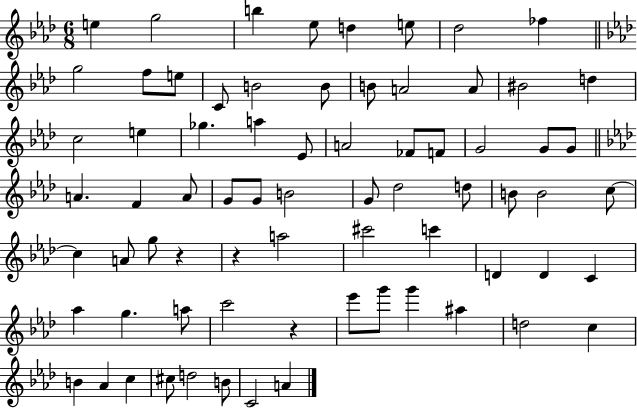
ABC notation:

X:1
T:
M:6/8
L:1/8
K:Ab
=e2 g4 | =b2 e =d2 =e | d4 _f2 ||
K:Ab
g4 f =e | C =B4 =B | =B =A4 =A | ^B4 =d2 |
c4 =e2 | _g3 =a2 E | =A4 _F =F | G4 G G ||
K:Fm
=A3 F2 =A | G G =B4 | G d4 =d | =B =B4 c- |
c2 =A g z2 | z2 =a4 | ^c'4 =c'2 | =D2 =D2 C2 |
a2 g3 =a | c'4 z2 | e' g' g'2 ^a2 | =d4 c2 |
=B2 A2 c2 | ^c =d4 =B | C4 =A2 |]